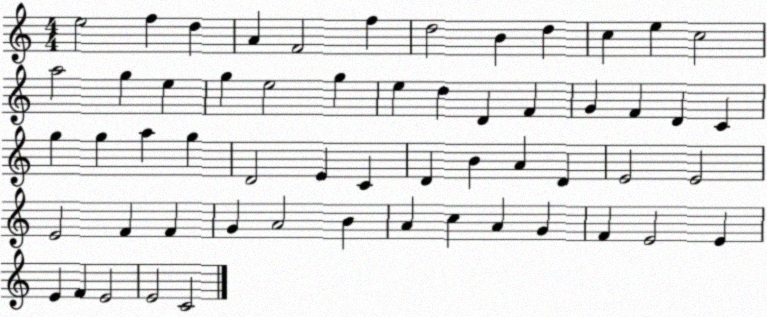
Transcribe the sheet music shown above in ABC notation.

X:1
T:
M:4/4
L:1/8
K:C
e4 f2 d2 | A2 F4 f2 | d4 B2 d2 | c2 e2 c4 |
a4 g2 e2 | g2 e4 g2 | e2 d2 D2 F2 | G2 F2 D2 C2 |
g2 g2 a2 g2 | D4 E2 C2 | D2 B2 A2 D2 | E4 E4 |
E4 F2 F2 | G2 A4 B2 | A2 c2 A2 G2 | F2 E4 E2 |
E2 F2 E4 | E4 C4 |]